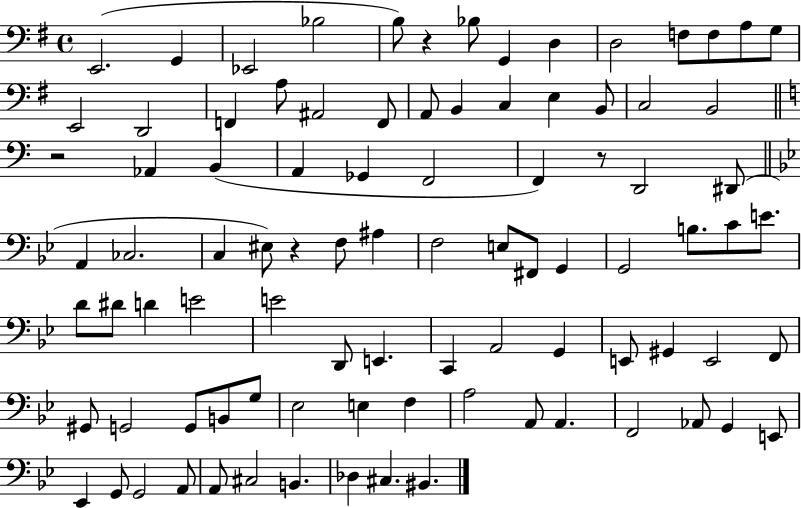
{
  \clef bass
  \time 4/4
  \defaultTimeSignature
  \key g \major
  e,2.( g,4 | ees,2 bes2 | b8) r4 bes8 g,4 d4 | d2 f8 f8 a8 g8 | \break e,2 d,2 | f,4 a8 ais,2 f,8 | a,8 b,4 c4 e4 b,8 | c2 b,2 | \break \bar "||" \break \key a \minor r2 aes,4 b,4( | a,4 ges,4 f,2 | f,4) r8 d,2 dis,8( | \bar "||" \break \key bes \major a,4 ces2. | c4 eis8) r4 f8 ais4 | f2 e8 fis,8 g,4 | g,2 b8. c'8 e'8. | \break d'8 dis'8 d'4 e'2 | e'2 d,8 e,4. | c,4 a,2 g,4 | e,8 gis,4 e,2 f,8 | \break gis,8 g,2 g,8 b,8 g8 | ees2 e4 f4 | a2 a,8 a,4. | f,2 aes,8 g,4 e,8 | \break ees,4 g,8 g,2 a,8 | a,8 cis2 b,4. | des4 cis4. bis,4. | \bar "|."
}